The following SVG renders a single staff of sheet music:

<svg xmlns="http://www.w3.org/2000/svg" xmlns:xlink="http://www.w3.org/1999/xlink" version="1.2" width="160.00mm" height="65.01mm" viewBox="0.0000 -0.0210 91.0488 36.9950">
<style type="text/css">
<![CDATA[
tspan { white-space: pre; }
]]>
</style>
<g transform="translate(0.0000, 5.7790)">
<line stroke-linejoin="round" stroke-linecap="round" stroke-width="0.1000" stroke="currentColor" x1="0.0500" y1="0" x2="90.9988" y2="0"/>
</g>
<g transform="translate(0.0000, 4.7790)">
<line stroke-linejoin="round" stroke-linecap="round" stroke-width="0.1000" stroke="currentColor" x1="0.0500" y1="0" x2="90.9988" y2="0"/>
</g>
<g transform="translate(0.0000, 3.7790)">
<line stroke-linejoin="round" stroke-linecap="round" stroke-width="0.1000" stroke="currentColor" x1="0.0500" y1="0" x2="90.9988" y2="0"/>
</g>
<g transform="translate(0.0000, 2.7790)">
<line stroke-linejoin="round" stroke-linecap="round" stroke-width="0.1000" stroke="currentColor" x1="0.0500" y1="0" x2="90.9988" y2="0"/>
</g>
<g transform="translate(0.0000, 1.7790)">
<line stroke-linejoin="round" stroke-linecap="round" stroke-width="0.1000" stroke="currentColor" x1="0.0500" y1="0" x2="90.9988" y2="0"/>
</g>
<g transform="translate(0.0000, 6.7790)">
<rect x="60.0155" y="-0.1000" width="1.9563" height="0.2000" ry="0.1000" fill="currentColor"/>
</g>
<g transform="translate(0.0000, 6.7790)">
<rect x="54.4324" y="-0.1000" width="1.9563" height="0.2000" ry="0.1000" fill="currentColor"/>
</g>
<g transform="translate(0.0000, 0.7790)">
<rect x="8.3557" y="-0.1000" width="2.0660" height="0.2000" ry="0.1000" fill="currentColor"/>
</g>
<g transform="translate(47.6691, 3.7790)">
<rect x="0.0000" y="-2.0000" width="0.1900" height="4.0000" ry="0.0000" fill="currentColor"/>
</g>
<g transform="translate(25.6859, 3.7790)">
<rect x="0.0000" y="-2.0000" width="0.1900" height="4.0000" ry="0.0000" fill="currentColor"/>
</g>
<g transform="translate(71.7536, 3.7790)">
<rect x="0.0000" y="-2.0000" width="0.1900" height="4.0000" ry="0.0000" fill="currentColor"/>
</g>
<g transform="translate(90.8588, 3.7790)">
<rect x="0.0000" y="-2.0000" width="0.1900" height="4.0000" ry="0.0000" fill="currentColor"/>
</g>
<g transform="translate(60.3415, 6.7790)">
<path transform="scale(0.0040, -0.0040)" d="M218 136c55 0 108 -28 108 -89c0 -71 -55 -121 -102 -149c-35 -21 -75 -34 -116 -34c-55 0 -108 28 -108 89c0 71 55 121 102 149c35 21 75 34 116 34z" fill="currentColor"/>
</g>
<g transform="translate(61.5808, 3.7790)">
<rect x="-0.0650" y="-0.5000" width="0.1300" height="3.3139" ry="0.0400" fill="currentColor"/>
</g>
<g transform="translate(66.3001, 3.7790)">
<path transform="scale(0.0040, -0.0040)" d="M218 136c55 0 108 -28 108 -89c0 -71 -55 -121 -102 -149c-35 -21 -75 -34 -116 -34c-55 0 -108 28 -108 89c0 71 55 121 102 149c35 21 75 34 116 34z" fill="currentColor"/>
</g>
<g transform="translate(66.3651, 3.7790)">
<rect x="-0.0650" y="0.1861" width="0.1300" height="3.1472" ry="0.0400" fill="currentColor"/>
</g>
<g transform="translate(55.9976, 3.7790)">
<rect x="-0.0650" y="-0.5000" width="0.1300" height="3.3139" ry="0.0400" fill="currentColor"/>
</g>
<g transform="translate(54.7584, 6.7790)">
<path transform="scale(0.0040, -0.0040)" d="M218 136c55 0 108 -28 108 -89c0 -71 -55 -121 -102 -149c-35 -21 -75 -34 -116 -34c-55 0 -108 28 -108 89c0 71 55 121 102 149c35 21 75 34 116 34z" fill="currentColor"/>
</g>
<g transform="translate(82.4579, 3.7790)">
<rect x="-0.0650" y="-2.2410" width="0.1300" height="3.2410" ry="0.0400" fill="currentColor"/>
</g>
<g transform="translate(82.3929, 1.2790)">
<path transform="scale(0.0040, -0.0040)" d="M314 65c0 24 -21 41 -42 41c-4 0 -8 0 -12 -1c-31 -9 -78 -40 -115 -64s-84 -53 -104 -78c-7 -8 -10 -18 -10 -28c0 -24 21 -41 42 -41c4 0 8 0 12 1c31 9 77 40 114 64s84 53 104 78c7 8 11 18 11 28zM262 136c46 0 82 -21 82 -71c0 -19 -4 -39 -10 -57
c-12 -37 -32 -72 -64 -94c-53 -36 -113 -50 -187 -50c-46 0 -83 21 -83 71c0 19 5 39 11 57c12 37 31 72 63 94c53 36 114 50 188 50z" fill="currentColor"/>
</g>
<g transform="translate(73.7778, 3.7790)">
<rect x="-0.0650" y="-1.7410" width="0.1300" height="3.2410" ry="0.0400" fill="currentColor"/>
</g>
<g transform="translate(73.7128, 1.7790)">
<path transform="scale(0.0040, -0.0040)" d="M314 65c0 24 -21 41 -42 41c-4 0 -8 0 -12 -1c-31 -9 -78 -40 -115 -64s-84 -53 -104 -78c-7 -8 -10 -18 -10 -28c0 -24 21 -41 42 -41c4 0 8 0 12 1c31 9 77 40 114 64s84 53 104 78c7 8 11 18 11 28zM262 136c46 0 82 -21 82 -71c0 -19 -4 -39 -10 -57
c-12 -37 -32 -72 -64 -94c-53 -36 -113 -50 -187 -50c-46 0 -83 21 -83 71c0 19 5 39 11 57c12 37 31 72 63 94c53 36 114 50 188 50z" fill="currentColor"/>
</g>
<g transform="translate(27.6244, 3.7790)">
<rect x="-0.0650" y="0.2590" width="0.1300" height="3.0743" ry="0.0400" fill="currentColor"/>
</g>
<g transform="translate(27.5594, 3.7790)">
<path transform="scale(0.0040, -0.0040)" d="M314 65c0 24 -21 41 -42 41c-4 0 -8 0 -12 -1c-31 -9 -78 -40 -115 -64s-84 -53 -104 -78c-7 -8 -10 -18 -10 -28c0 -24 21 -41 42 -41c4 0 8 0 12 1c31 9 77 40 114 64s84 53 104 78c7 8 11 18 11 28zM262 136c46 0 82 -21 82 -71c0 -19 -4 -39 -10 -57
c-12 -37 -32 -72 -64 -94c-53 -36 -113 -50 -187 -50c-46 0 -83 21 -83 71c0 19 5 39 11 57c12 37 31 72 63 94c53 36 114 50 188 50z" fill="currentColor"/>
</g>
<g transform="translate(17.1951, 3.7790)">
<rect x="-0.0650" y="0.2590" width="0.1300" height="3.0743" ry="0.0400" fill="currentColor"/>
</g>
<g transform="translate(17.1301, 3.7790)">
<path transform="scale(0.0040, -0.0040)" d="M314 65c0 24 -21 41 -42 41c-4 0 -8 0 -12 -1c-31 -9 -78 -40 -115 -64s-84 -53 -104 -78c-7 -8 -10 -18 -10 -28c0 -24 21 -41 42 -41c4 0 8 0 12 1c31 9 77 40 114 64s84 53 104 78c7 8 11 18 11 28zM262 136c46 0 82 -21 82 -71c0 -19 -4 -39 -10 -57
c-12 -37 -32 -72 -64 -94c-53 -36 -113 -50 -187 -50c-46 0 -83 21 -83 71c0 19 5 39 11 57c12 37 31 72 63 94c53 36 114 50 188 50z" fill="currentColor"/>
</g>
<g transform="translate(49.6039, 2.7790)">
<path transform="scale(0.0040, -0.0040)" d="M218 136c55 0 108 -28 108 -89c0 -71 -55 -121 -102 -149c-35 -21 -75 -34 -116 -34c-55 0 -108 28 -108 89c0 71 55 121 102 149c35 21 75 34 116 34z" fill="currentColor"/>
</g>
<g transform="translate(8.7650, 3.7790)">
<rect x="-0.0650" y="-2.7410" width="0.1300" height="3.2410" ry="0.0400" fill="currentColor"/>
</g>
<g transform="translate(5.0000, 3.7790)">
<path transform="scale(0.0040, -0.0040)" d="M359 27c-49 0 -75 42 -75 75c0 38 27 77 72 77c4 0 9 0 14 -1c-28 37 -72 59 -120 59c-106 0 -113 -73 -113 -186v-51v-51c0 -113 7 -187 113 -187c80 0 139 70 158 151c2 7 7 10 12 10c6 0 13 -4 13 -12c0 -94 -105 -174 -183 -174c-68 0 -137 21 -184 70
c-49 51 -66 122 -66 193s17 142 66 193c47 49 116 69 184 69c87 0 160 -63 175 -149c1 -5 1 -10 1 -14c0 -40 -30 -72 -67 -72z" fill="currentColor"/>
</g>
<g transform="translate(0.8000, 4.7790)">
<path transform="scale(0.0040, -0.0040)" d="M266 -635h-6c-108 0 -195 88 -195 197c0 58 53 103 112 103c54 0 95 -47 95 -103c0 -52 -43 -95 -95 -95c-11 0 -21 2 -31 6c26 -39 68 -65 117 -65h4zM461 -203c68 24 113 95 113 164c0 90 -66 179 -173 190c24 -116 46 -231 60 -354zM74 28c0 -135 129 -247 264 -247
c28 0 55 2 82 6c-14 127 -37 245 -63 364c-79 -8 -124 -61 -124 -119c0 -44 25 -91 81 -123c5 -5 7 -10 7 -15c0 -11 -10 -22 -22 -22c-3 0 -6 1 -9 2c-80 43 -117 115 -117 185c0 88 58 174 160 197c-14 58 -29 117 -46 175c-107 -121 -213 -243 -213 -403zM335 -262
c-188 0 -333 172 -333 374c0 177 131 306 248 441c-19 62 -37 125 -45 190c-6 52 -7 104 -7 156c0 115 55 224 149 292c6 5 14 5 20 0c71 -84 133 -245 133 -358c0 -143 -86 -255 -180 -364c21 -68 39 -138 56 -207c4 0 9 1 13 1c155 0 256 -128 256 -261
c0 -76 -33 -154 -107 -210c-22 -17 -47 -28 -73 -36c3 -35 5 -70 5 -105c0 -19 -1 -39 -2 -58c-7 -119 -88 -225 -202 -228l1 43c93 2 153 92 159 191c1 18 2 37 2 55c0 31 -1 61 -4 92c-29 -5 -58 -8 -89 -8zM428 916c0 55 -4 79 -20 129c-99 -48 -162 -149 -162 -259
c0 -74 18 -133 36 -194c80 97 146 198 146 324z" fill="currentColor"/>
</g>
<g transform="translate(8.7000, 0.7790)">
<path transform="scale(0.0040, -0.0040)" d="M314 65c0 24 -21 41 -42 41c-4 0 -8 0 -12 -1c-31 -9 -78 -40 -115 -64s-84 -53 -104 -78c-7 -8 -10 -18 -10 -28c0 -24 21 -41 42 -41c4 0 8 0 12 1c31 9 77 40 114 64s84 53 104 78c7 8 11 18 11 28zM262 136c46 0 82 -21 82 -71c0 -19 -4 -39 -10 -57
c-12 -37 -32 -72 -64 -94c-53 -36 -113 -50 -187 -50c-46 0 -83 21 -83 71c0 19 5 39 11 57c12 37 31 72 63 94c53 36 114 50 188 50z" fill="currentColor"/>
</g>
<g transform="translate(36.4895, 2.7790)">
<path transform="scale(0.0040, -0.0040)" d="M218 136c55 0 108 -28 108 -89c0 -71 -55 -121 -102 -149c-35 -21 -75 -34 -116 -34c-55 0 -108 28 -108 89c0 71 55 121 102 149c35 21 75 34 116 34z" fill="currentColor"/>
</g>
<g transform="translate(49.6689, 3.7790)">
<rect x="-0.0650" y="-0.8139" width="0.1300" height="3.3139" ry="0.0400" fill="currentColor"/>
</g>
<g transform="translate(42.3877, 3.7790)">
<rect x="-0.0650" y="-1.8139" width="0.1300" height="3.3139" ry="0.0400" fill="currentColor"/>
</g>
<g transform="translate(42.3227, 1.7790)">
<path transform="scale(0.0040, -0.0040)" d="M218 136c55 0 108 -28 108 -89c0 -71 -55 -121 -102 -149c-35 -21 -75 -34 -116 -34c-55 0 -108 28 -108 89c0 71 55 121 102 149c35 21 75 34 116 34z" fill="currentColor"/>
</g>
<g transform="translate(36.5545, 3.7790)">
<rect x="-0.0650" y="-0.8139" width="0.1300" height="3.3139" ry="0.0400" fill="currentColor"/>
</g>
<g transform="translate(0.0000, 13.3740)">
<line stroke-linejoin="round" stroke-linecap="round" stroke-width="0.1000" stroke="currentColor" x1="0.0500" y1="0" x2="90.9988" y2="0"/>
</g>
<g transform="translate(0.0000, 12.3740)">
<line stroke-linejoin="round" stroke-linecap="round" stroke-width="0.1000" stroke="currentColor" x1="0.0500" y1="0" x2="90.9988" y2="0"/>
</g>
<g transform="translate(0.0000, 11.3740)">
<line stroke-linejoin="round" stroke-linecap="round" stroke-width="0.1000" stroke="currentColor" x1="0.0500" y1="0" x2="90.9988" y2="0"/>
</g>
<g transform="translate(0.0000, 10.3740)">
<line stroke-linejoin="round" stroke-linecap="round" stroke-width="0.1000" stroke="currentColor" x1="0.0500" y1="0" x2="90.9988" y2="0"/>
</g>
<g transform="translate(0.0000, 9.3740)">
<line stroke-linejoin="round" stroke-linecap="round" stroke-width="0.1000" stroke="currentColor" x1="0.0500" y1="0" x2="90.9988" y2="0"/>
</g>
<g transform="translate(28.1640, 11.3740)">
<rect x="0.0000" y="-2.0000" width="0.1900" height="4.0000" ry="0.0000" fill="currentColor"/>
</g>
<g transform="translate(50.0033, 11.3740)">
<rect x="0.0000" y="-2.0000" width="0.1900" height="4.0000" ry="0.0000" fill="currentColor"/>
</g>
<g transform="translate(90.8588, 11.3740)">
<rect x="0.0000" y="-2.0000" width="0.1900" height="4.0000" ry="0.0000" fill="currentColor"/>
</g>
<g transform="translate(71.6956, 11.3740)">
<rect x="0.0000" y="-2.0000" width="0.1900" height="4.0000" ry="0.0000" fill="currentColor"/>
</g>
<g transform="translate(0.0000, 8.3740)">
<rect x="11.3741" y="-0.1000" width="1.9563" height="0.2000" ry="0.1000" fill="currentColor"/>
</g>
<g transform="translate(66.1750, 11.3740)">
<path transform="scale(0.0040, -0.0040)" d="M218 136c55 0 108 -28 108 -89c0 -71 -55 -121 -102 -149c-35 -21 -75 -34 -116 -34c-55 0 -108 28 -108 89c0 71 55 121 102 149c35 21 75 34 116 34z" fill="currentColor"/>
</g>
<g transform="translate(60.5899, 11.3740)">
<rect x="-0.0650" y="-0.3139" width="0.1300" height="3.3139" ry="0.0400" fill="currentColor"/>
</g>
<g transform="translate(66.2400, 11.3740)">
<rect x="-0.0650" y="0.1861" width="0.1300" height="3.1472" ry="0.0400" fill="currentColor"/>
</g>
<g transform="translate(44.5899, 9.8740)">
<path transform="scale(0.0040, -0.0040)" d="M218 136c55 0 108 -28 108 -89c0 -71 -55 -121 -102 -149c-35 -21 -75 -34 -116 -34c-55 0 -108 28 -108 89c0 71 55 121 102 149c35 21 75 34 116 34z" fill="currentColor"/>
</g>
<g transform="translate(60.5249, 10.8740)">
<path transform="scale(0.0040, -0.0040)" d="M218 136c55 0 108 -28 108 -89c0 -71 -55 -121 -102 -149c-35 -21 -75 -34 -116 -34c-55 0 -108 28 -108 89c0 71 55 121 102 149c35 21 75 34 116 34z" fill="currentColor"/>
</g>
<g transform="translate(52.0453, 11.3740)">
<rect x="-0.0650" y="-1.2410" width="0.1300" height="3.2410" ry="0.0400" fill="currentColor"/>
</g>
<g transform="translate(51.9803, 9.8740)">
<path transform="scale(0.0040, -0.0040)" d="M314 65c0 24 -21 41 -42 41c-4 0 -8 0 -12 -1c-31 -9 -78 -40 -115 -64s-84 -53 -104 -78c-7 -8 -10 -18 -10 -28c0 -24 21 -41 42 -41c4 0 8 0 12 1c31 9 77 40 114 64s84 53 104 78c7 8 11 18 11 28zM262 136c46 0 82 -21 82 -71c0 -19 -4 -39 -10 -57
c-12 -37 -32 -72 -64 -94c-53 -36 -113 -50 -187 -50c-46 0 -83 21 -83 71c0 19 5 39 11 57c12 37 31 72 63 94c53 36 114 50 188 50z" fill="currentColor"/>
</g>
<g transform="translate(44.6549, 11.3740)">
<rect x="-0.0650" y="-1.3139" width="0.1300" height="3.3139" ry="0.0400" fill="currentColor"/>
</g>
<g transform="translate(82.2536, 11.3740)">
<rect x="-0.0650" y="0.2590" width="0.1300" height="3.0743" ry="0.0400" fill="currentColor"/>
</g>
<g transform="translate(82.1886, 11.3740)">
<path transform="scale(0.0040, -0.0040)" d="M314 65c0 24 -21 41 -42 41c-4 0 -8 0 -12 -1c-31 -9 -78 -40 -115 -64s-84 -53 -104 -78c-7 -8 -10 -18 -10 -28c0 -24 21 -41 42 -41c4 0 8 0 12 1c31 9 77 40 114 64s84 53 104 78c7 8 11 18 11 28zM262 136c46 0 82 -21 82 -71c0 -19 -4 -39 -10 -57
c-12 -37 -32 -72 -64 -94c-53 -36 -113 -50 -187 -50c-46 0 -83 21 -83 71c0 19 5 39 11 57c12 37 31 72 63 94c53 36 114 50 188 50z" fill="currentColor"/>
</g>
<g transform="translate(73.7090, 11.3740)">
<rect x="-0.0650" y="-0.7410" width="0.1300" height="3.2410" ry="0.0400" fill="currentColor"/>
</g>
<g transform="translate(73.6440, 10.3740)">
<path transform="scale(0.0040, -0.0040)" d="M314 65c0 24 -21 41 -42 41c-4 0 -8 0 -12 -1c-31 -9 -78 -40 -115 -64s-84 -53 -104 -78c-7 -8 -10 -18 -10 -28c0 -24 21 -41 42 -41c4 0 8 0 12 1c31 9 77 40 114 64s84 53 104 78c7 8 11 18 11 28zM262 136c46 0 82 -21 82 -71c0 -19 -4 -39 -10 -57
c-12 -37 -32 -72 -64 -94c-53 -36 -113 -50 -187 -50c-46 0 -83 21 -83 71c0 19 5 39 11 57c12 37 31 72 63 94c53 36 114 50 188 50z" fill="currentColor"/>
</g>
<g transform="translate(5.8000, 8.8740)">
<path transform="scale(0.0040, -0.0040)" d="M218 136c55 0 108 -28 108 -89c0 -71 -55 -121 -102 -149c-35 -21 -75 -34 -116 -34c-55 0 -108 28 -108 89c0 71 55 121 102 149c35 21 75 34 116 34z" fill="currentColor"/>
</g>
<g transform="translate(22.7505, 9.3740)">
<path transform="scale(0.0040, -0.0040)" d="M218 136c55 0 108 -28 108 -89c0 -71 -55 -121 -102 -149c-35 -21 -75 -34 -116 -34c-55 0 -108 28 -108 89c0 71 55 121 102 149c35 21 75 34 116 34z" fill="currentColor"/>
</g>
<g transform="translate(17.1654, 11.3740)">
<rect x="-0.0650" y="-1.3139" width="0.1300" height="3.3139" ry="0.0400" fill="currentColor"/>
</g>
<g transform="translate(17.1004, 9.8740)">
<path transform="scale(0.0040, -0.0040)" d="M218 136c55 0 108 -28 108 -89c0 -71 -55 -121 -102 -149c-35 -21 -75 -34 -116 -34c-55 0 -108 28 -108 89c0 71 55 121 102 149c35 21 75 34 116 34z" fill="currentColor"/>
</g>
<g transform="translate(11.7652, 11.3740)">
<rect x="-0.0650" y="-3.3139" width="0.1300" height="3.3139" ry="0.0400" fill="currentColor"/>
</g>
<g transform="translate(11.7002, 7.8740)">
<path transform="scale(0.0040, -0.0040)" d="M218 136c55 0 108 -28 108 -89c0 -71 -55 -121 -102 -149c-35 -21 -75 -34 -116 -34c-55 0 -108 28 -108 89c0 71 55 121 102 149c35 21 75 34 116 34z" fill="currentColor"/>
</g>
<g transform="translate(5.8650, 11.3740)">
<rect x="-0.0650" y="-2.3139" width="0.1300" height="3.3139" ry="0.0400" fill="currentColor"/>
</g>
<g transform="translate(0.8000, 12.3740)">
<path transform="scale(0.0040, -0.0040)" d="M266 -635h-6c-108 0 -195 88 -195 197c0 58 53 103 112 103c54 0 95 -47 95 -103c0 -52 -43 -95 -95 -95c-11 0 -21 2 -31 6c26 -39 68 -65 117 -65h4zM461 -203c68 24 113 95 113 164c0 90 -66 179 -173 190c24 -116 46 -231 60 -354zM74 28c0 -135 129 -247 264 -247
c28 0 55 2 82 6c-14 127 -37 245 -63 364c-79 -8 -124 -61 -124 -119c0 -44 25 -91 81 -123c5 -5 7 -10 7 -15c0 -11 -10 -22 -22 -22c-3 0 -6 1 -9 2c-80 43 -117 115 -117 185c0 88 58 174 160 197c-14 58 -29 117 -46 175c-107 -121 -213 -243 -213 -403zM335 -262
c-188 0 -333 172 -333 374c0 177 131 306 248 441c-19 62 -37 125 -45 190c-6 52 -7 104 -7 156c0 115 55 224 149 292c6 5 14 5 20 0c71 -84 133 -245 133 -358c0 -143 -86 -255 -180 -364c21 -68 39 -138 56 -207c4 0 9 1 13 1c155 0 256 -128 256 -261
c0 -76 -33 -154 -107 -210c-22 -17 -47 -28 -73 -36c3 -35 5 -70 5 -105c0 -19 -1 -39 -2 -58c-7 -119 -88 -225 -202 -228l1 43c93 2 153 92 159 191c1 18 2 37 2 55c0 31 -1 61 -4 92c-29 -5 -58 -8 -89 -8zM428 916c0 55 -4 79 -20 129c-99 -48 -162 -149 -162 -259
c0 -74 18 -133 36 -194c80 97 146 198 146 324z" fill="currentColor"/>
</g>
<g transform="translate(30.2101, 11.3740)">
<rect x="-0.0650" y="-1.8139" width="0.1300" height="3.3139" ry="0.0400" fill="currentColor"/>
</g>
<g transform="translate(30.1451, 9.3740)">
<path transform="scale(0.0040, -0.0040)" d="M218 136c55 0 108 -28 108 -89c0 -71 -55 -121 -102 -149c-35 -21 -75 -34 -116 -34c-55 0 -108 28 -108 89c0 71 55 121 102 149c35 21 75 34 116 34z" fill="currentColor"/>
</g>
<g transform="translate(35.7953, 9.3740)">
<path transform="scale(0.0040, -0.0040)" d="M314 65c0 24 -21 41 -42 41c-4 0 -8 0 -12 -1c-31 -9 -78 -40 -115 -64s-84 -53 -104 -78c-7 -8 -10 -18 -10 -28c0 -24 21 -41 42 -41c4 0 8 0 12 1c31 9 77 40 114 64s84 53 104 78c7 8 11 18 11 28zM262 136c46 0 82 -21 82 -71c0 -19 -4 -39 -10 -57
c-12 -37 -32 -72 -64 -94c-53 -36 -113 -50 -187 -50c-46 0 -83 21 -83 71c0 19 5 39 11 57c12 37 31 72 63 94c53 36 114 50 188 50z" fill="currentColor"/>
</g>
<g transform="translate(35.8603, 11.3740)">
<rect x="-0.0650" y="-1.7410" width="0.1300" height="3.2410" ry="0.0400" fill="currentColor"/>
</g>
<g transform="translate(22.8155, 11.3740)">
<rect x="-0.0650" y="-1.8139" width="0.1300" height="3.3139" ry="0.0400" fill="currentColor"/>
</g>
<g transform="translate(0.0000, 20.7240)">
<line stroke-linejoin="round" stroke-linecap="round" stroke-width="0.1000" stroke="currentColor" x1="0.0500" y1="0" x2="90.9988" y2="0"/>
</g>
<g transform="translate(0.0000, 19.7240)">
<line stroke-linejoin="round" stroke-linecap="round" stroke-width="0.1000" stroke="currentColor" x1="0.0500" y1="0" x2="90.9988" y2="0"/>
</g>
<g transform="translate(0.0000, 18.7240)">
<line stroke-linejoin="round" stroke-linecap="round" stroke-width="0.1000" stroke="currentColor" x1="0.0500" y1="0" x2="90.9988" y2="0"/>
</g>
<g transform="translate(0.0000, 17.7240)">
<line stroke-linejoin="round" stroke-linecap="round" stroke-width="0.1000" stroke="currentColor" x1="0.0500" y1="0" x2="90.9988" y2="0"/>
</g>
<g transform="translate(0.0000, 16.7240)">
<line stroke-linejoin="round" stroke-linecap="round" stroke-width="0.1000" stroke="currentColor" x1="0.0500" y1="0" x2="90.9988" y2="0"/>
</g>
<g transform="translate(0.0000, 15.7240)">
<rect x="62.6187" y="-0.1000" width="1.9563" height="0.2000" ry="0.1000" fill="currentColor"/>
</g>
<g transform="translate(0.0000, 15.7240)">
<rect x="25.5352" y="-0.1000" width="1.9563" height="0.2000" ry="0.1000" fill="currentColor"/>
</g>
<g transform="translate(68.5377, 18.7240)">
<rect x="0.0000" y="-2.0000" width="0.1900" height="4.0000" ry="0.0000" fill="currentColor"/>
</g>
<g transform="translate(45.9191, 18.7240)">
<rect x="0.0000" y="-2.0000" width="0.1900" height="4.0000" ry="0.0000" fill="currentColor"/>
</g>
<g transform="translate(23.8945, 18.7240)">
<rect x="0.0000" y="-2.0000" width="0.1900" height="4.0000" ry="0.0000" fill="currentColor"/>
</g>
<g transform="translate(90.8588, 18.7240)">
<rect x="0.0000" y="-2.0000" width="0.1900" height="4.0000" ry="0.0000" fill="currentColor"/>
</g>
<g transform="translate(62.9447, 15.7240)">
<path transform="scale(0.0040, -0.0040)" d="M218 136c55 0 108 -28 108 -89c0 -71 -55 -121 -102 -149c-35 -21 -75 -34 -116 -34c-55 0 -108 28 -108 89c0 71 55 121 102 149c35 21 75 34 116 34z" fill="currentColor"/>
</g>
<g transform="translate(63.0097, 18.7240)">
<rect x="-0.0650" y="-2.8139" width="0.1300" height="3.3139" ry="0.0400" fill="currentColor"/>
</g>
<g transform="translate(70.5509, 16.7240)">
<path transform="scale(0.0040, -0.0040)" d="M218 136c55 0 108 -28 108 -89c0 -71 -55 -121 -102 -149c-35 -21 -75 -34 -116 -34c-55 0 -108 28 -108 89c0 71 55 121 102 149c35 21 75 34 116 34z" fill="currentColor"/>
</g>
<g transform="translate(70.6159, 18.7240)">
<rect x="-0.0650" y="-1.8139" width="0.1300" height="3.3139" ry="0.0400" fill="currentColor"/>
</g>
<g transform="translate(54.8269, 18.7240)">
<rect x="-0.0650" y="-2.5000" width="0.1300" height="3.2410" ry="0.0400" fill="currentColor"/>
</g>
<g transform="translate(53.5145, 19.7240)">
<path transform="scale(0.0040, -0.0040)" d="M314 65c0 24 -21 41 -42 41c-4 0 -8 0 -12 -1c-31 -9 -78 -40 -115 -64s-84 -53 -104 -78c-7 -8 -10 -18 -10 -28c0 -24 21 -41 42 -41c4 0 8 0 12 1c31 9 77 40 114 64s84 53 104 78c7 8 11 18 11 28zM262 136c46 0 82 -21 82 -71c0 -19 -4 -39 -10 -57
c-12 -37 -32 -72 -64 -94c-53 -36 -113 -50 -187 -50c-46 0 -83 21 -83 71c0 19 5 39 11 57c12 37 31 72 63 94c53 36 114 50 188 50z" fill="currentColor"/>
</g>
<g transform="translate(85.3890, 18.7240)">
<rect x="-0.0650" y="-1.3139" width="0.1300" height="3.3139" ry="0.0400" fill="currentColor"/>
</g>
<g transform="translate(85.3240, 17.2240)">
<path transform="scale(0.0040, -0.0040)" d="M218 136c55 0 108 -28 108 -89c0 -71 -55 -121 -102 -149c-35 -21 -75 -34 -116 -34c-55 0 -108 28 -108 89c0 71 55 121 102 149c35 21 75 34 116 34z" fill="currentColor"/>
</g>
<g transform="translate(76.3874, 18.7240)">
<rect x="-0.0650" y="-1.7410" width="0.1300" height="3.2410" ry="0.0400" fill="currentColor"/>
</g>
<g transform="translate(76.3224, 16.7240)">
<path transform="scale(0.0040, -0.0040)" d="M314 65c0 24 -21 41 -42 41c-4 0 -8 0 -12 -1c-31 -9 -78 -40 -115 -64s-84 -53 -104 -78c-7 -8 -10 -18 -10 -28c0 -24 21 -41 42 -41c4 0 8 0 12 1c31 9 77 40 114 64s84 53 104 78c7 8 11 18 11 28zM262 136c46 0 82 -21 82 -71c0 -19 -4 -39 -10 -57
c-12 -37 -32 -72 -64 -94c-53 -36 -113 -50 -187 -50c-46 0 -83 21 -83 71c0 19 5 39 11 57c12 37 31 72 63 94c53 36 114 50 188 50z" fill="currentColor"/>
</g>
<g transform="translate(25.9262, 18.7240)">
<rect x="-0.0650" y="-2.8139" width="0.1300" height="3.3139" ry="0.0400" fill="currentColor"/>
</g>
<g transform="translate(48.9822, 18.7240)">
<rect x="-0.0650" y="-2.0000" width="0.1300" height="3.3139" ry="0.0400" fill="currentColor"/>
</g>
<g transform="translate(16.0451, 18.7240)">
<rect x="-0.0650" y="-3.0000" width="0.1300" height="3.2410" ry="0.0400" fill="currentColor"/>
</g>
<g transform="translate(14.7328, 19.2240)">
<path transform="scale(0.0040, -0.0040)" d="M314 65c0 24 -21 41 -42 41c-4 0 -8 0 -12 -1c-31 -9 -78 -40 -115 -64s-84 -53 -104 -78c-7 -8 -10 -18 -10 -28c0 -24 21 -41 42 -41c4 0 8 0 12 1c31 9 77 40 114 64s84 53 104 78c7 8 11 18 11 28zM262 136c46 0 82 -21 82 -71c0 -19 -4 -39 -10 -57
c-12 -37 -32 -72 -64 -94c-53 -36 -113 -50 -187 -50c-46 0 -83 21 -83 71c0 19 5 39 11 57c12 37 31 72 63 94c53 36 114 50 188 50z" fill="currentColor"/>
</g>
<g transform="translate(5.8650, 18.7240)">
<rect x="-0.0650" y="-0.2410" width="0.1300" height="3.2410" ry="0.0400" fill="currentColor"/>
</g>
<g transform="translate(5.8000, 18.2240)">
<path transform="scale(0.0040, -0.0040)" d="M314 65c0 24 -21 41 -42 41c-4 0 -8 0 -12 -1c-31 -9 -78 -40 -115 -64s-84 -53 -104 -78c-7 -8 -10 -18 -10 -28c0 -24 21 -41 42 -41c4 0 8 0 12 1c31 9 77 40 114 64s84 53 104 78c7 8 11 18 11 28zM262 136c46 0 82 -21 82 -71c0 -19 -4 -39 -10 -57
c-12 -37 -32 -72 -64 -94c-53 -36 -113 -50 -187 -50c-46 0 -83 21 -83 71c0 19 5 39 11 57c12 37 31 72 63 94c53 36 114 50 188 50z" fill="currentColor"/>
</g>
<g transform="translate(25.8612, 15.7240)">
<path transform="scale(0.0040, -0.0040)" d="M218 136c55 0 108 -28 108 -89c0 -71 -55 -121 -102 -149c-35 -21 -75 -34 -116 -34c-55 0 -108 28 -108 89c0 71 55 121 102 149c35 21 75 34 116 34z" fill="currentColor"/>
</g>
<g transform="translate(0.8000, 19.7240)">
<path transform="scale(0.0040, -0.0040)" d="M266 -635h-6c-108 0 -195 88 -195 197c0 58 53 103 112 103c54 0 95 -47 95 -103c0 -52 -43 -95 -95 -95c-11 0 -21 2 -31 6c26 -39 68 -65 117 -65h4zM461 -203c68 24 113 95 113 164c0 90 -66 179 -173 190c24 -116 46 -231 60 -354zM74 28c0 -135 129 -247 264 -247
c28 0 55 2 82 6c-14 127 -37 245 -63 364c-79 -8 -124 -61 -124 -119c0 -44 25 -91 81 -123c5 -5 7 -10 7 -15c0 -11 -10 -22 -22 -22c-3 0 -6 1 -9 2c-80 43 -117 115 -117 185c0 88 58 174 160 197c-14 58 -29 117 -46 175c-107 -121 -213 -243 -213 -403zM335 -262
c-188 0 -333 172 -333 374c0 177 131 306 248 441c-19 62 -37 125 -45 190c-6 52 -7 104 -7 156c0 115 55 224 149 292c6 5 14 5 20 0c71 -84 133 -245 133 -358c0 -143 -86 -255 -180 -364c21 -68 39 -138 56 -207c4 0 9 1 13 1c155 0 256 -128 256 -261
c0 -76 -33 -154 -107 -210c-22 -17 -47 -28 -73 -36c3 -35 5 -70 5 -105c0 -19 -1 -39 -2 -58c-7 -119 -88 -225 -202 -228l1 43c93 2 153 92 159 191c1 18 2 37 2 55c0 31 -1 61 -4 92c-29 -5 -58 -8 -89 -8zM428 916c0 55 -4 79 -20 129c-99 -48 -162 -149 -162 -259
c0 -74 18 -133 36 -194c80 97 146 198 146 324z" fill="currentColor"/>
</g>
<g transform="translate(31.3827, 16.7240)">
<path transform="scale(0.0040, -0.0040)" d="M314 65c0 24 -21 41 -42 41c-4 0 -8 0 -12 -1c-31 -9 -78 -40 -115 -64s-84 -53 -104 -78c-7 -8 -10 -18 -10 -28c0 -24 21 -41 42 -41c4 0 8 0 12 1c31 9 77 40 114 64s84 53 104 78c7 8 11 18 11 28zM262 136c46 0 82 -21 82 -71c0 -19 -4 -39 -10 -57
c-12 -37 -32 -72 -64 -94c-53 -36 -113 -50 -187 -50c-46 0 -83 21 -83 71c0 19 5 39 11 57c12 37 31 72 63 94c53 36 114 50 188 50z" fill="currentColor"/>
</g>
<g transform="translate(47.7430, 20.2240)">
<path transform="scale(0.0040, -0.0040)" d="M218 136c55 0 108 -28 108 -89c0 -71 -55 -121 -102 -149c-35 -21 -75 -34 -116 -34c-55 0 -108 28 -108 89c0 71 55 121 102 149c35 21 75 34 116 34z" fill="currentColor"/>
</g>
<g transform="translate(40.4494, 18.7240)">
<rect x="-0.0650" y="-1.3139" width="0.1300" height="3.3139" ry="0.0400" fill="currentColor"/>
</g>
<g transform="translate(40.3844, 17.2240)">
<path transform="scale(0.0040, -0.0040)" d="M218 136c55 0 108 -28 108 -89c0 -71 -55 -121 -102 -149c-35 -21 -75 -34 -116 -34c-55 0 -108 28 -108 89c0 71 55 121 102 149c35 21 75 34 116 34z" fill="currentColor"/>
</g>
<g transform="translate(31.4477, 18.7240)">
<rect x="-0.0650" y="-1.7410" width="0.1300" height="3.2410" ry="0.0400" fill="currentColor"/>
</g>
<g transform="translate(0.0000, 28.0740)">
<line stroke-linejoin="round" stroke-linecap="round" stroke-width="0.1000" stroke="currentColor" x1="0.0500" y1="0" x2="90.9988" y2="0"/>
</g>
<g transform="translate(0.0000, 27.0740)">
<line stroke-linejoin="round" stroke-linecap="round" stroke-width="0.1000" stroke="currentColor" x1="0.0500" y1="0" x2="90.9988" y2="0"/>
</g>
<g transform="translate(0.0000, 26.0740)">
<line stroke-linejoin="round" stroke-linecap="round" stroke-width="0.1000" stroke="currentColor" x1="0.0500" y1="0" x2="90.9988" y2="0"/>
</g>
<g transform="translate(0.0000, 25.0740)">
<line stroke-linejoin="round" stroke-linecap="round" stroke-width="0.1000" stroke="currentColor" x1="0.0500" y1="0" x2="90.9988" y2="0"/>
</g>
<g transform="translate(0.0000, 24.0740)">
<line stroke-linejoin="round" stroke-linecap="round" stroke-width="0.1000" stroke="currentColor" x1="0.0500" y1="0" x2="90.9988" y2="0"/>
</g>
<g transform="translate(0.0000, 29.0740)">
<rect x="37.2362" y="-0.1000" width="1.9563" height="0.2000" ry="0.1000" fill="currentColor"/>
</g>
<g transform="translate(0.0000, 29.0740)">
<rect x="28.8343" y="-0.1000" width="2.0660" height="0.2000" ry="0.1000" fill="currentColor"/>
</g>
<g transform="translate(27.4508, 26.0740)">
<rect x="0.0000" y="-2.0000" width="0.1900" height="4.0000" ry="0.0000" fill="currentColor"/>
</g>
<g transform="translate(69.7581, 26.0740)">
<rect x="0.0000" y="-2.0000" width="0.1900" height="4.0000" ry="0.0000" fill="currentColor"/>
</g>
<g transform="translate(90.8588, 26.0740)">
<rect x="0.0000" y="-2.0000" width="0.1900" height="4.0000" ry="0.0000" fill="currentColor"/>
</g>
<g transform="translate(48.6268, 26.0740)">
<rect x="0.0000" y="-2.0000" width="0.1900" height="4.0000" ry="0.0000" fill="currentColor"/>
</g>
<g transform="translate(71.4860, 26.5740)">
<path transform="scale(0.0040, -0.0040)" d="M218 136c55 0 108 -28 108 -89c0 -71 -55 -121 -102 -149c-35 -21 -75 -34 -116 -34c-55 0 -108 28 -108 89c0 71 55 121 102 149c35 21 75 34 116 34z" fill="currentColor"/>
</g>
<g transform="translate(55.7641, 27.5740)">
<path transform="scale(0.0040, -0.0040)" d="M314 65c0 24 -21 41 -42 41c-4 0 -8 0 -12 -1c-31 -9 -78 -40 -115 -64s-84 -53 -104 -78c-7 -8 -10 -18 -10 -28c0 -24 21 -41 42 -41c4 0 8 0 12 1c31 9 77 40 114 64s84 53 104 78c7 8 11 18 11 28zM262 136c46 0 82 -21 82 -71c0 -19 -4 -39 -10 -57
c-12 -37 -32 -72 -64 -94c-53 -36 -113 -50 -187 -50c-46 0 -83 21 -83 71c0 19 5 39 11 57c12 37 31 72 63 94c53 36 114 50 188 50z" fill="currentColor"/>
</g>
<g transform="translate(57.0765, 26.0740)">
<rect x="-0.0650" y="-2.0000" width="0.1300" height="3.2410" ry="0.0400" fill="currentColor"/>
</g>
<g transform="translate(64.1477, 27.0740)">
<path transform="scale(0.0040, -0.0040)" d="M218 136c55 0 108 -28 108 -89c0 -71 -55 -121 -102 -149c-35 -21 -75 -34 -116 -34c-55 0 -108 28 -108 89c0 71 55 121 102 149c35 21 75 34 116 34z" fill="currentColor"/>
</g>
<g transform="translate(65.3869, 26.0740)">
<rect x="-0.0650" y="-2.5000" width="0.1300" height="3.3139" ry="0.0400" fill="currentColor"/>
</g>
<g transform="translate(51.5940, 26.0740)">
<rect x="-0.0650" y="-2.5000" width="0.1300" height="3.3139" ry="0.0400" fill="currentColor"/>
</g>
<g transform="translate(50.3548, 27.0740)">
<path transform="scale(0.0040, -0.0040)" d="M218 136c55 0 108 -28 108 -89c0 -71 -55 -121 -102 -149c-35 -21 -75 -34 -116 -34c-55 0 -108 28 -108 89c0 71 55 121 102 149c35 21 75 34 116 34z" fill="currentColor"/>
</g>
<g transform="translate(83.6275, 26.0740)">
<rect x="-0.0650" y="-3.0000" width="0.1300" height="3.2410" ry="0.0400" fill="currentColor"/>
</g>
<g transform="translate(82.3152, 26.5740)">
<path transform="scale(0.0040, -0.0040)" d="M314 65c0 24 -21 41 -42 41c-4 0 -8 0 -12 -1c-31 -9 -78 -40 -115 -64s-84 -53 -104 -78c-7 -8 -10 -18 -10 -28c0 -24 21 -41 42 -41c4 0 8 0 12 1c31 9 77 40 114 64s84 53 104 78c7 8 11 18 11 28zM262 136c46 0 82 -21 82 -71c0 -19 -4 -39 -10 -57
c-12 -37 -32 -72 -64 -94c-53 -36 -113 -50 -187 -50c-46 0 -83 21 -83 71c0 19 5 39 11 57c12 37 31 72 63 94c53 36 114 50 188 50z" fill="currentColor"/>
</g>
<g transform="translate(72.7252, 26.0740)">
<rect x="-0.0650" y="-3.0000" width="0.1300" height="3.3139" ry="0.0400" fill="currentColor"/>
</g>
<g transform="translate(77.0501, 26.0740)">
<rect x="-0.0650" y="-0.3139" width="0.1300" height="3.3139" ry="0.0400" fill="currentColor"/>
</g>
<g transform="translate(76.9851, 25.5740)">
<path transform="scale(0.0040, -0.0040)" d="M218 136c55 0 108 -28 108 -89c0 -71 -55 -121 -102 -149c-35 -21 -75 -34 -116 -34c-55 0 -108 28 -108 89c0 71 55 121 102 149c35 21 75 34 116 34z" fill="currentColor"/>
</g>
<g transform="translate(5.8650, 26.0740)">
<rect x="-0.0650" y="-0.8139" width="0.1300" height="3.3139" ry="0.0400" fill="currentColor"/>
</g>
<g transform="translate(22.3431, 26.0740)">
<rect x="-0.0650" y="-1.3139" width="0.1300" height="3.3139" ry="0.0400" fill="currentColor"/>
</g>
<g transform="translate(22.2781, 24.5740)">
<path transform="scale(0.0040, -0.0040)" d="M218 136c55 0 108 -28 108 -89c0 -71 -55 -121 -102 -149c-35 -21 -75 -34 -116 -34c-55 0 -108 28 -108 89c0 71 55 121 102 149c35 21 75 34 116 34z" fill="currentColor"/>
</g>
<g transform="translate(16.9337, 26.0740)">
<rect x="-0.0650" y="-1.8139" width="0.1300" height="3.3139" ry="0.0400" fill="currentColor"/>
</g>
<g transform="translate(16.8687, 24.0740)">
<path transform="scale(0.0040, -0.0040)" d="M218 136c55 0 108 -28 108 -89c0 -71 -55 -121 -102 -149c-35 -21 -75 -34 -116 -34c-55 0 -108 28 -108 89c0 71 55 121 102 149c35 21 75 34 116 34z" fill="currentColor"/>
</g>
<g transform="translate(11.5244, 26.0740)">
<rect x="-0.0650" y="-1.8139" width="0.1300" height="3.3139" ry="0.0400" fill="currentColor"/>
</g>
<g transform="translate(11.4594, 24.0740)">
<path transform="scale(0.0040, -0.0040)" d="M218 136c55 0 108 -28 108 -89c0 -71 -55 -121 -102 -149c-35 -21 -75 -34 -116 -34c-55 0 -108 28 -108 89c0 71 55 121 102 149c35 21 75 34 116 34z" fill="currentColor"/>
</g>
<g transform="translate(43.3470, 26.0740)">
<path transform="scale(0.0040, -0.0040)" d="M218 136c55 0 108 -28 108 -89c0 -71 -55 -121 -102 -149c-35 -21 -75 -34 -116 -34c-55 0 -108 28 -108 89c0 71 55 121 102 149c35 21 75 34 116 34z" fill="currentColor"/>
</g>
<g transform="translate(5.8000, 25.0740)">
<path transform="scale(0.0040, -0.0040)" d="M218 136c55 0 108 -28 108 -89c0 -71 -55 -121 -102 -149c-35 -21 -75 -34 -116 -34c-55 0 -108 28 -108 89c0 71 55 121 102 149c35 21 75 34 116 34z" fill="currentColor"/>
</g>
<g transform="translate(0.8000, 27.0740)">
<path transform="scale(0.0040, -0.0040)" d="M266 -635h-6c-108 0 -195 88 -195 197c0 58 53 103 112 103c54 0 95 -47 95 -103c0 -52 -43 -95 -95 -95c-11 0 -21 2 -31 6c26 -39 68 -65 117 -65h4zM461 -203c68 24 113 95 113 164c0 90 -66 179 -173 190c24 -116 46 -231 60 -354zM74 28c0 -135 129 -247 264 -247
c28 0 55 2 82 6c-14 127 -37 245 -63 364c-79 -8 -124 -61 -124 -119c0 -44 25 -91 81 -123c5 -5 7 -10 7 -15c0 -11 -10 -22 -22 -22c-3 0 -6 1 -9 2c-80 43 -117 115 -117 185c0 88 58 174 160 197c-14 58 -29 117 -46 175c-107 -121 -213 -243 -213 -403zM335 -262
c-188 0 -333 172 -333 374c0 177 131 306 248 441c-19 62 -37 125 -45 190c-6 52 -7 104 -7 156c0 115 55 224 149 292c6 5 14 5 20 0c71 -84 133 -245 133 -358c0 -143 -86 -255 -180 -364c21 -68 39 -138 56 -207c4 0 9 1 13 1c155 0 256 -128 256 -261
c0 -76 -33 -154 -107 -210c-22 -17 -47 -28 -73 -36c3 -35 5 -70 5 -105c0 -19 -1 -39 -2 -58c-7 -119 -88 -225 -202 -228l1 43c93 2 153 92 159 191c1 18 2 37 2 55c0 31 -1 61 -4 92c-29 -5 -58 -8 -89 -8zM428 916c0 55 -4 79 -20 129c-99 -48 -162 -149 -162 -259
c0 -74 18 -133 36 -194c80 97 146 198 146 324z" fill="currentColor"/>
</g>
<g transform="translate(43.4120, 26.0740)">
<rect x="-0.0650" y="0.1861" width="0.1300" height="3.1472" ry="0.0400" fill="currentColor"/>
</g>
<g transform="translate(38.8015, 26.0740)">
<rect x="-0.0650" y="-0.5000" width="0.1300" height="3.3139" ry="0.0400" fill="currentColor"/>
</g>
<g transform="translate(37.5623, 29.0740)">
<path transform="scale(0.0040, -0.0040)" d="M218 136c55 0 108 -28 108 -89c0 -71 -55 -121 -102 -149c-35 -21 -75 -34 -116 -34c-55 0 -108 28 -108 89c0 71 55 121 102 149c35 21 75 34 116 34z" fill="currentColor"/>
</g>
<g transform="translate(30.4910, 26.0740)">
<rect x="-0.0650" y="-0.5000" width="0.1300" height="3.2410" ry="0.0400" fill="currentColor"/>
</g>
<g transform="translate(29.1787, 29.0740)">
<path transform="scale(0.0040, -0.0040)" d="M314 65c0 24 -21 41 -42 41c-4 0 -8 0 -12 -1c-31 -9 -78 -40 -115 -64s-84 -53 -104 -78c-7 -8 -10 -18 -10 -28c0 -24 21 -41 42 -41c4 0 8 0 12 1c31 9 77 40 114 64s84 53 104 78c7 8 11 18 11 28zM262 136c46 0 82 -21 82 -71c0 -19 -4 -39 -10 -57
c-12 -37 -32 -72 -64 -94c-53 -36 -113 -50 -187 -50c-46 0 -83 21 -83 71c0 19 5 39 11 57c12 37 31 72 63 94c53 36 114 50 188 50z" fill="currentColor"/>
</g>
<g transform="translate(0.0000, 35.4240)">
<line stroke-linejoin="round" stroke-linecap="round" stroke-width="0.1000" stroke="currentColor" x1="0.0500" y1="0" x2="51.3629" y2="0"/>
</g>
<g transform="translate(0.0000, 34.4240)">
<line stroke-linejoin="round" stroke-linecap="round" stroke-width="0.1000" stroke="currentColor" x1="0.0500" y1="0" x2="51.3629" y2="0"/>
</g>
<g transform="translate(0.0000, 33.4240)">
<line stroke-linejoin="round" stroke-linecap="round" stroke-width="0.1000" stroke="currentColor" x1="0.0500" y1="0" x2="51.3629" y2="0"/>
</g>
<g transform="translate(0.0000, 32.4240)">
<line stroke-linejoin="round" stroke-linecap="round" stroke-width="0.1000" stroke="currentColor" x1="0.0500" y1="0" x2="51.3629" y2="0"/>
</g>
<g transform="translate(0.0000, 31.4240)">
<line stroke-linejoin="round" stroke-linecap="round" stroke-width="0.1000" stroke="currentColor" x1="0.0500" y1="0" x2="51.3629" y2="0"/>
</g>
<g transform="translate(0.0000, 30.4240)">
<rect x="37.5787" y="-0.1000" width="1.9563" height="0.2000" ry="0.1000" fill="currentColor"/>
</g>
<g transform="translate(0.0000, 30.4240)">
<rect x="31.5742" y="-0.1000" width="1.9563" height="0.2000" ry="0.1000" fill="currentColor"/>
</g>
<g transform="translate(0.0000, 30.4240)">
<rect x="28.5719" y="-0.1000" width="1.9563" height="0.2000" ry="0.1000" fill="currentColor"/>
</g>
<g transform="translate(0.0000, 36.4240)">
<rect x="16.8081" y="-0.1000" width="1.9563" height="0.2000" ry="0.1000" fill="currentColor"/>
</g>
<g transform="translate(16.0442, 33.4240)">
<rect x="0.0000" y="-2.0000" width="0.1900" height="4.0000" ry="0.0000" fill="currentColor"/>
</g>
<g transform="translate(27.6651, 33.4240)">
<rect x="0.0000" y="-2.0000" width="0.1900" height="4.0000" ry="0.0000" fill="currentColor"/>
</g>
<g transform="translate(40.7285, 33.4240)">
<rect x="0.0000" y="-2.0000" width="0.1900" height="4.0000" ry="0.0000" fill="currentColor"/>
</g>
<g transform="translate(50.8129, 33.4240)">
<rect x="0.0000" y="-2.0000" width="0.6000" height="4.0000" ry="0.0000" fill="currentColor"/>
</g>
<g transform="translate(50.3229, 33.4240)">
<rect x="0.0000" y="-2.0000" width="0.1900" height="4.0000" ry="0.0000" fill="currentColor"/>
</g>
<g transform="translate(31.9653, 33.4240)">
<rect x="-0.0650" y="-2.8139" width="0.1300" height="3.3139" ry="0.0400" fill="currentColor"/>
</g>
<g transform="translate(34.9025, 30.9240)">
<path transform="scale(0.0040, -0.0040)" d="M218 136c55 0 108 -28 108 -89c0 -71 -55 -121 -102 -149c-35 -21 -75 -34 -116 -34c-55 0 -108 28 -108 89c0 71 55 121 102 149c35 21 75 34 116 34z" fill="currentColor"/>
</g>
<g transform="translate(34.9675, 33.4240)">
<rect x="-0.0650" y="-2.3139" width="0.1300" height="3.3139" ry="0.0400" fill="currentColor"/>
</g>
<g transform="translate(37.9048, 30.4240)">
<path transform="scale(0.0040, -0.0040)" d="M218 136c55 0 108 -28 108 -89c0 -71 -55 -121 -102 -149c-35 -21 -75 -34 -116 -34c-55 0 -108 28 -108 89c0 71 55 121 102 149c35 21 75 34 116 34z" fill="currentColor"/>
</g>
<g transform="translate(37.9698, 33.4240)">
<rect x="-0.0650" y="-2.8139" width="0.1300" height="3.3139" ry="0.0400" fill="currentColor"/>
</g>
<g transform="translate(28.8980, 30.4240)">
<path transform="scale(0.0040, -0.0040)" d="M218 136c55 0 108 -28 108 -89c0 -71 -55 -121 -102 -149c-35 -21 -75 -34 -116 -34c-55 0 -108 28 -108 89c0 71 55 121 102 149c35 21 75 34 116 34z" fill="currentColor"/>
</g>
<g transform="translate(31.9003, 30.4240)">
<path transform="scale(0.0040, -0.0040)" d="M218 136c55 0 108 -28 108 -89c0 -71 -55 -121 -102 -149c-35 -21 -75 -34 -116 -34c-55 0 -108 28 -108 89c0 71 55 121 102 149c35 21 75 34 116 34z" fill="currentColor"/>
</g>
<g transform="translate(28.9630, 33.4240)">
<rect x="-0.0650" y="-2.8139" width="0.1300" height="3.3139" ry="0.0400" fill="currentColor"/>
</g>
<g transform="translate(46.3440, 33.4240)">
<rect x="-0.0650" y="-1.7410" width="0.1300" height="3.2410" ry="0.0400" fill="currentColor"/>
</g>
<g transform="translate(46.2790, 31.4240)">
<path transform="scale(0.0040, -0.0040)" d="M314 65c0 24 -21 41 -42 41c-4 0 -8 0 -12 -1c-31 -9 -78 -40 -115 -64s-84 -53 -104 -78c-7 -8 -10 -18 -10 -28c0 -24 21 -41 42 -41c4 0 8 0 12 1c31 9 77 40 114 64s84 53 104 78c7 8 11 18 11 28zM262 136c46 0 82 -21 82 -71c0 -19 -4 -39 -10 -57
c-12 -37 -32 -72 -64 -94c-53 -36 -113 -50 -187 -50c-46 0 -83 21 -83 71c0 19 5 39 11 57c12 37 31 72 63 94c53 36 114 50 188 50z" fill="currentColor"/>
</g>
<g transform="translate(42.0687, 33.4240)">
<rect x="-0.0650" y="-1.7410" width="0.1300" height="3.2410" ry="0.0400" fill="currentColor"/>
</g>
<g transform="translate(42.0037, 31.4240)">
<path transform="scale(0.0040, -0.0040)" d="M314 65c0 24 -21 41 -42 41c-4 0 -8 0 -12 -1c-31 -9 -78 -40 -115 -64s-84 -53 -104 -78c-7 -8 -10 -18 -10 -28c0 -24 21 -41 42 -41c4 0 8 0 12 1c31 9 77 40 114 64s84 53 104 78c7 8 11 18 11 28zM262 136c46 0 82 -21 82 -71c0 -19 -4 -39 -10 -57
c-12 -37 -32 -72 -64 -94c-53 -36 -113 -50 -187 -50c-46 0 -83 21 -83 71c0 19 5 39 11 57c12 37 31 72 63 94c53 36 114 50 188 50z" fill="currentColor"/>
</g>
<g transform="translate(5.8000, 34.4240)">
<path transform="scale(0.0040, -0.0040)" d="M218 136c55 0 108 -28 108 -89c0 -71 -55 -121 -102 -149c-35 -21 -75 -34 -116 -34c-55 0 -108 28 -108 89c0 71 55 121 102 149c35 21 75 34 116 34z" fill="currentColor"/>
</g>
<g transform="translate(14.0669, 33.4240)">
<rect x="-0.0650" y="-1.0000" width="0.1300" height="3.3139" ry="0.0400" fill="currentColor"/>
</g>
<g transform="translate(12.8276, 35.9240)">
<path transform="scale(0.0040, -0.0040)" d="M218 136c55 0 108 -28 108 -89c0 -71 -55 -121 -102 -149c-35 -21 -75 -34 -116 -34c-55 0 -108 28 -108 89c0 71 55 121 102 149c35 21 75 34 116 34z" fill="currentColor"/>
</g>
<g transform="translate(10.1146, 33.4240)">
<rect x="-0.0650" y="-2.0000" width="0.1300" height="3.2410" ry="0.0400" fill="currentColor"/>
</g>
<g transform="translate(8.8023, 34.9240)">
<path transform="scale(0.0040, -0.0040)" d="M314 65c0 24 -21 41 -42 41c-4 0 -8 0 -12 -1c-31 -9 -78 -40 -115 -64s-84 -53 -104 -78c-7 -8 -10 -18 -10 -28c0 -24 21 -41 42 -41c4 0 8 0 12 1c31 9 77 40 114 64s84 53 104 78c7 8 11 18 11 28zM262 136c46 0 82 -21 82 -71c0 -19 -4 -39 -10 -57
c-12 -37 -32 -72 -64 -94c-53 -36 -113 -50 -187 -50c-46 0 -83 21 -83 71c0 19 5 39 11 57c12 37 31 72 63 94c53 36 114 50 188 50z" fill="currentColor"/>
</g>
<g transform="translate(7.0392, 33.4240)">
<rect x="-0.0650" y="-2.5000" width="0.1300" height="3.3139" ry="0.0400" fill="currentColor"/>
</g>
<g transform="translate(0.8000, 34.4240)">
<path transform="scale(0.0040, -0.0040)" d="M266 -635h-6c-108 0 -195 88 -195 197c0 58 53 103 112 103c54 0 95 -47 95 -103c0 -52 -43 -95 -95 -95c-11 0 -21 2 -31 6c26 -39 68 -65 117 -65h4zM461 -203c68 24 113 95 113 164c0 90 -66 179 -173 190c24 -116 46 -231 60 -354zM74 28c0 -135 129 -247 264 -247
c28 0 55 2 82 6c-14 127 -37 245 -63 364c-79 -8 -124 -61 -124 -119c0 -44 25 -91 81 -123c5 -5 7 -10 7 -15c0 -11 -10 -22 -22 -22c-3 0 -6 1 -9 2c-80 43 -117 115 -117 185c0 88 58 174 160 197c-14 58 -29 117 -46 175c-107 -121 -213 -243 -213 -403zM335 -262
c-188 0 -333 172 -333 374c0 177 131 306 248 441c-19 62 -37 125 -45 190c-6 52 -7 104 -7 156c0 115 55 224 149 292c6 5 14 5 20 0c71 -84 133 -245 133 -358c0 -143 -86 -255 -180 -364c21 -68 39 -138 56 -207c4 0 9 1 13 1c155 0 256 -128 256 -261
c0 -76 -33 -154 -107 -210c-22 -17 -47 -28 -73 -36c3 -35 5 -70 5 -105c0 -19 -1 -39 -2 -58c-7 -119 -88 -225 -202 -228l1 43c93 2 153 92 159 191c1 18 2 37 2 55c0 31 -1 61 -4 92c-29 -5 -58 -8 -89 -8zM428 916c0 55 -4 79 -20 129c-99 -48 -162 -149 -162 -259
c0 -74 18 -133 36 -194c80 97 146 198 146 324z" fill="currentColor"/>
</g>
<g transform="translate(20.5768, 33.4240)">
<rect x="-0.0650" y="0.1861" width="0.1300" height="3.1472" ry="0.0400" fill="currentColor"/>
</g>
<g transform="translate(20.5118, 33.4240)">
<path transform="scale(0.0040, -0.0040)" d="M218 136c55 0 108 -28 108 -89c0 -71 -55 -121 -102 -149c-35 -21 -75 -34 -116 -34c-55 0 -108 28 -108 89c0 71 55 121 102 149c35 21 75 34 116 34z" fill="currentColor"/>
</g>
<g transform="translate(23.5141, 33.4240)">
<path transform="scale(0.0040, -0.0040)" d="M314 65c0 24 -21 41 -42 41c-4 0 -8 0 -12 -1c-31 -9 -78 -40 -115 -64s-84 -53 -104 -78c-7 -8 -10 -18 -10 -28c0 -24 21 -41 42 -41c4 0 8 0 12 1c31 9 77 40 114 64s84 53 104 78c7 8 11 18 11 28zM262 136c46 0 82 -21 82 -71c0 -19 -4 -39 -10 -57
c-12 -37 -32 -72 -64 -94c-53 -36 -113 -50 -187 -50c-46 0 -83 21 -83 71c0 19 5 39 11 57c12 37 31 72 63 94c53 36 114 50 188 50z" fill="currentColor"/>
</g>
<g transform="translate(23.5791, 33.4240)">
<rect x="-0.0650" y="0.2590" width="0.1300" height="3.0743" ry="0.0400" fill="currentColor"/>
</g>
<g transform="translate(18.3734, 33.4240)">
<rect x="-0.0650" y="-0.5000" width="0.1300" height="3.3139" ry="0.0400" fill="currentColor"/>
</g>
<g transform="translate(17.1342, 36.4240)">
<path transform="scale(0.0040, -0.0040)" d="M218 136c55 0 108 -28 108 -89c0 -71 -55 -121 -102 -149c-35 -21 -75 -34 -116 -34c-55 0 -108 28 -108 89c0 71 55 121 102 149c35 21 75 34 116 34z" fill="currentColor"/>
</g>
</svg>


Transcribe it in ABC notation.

X:1
T:
M:C
L:1/8
K:C
a4 B4 | B4 d2 f2 | d2 C2 C2 B2 | f4 g4 |
g2 b2 e2 f2 | f2 f4 e2 | e4 c2 B2 | d4 B4 |
c4 A4 | a2 f4 e2 | F2 G4 a2 | f2 f4 e2 |
d2 f2 f2 e2 | C4 C2 B2 | G2 F4 G2 | A2 c2 A4 |
G2 F4 D2 | C2 B2 B4 | a2 a2 g2 a2 | f4 f4 |]